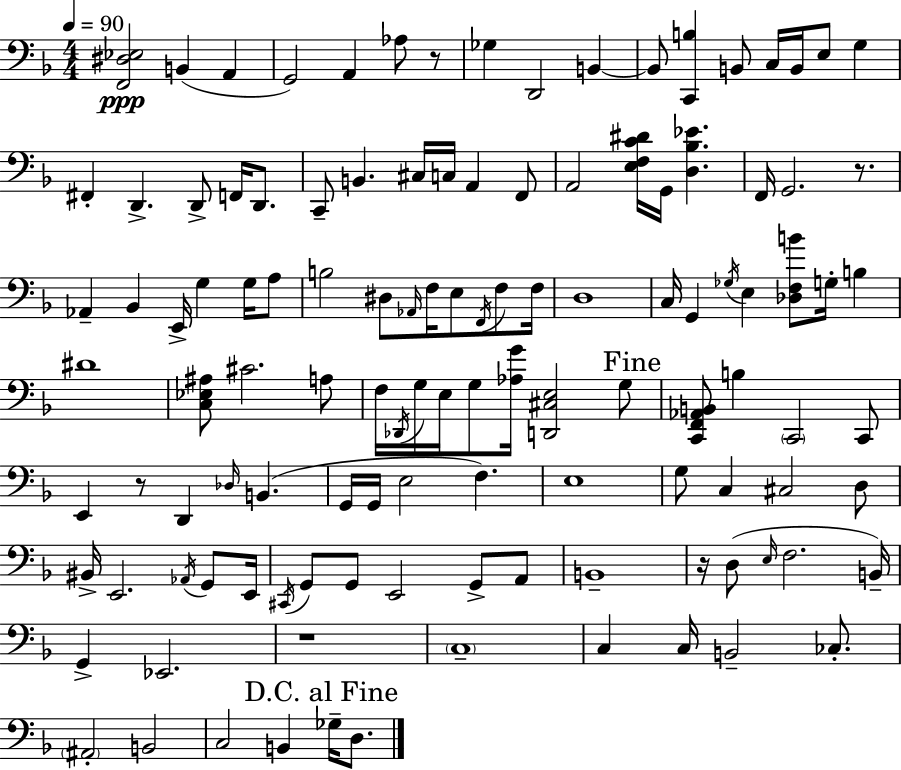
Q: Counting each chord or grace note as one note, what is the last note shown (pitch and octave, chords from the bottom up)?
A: D3